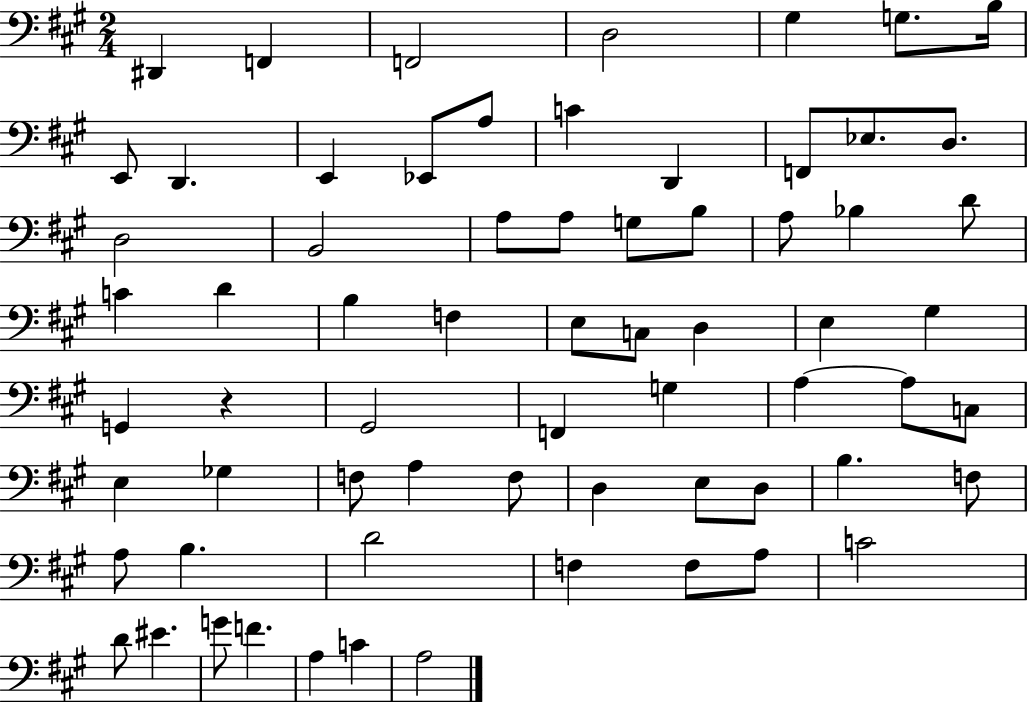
D#2/q F2/q F2/h D3/h G#3/q G3/e. B3/s E2/e D2/q. E2/q Eb2/e A3/e C4/q D2/q F2/e Eb3/e. D3/e. D3/h B2/h A3/e A3/e G3/e B3/e A3/e Bb3/q D4/e C4/q D4/q B3/q F3/q E3/e C3/e D3/q E3/q G#3/q G2/q R/q G#2/h F2/q G3/q A3/q A3/e C3/e E3/q Gb3/q F3/e A3/q F3/e D3/q E3/e D3/e B3/q. F3/e A3/e B3/q. D4/h F3/q F3/e A3/e C4/h D4/e E#4/q. G4/e F4/q. A3/q C4/q A3/h